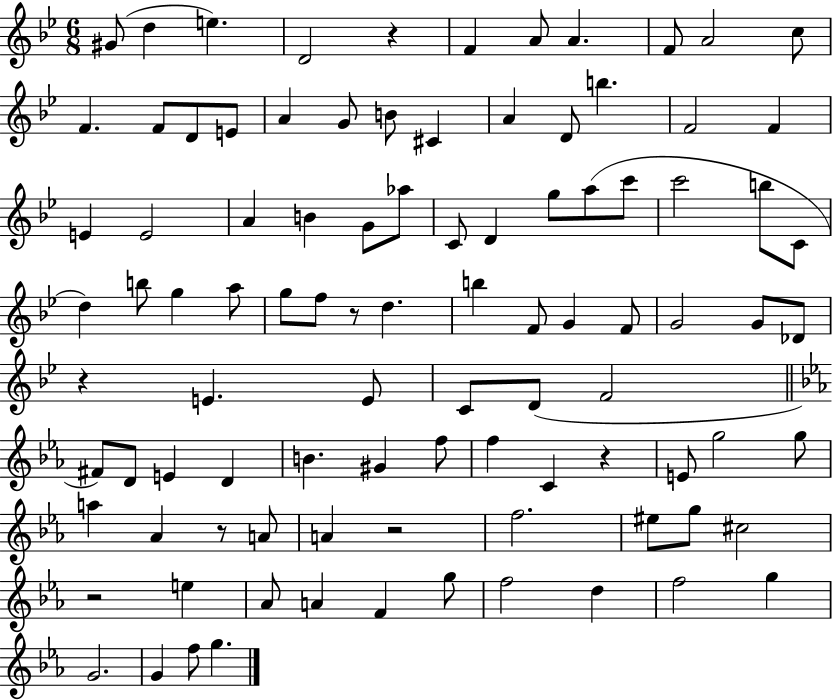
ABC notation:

X:1
T:
M:6/8
L:1/8
K:Bb
(^G d2 =e3) | D4 z2 | F2 A A3 | F A4 c |
F3 F D =E | A2 G =B ^C2 | A2 D =b3 | F4 F2 |
=E2 =E4 | A2 =B2 G _a | C D2 g (a c' | c'4 =b C |
d2) =b g2 a | g f z d3 | =b2 F G2 F | G4 G _D |
z2 =E3 =E | C (D F4 ||
K:Eb
^F) D =E2 D2 | =B3 ^G2 f | f2 C2 z2 | =E g4 g |
=a2 _A2 z =A | =A2 z4 | f6 | ^e g ^c4 |
z4 =e2 | A =A2 F2 g | f4 d2 | f4 g2 |
G6 | G2 f g3 |]